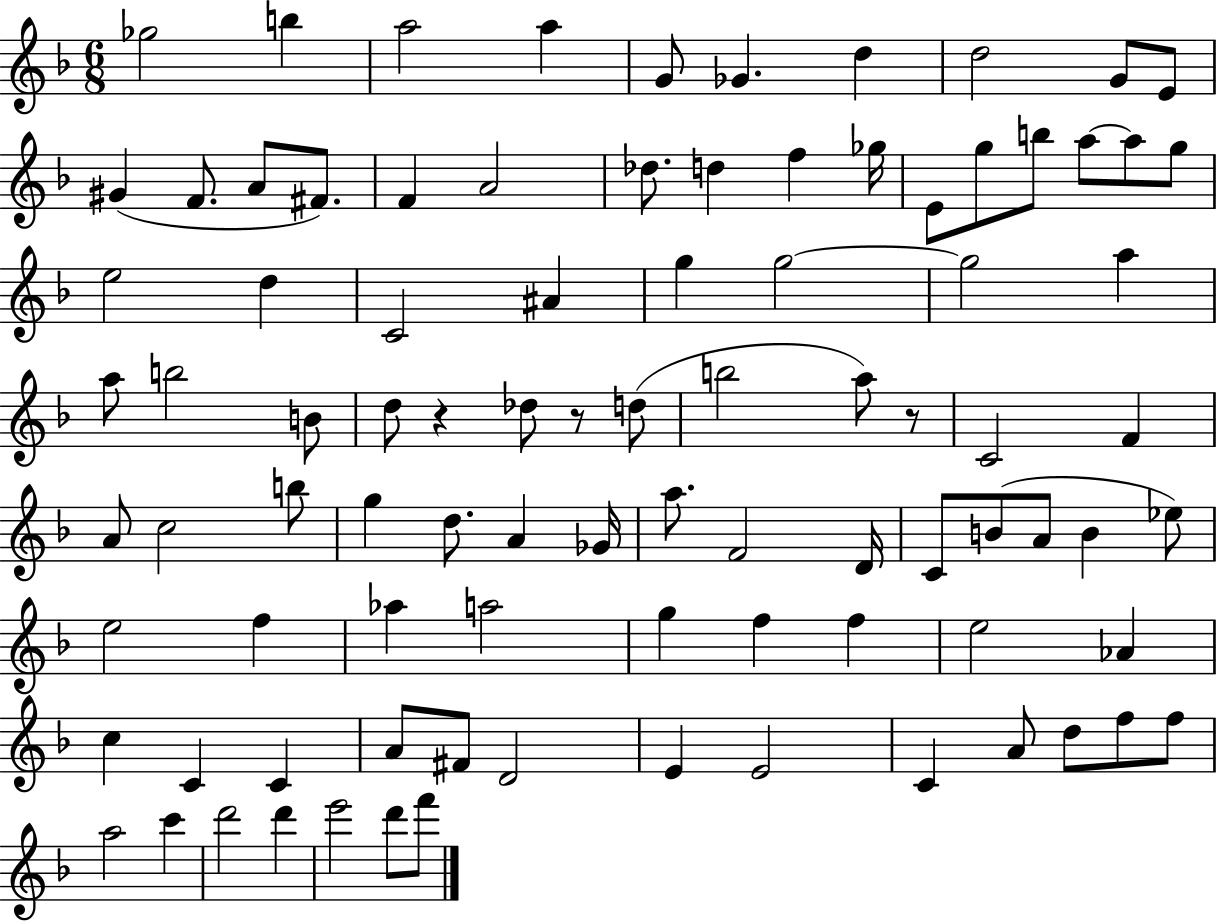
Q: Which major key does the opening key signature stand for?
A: F major